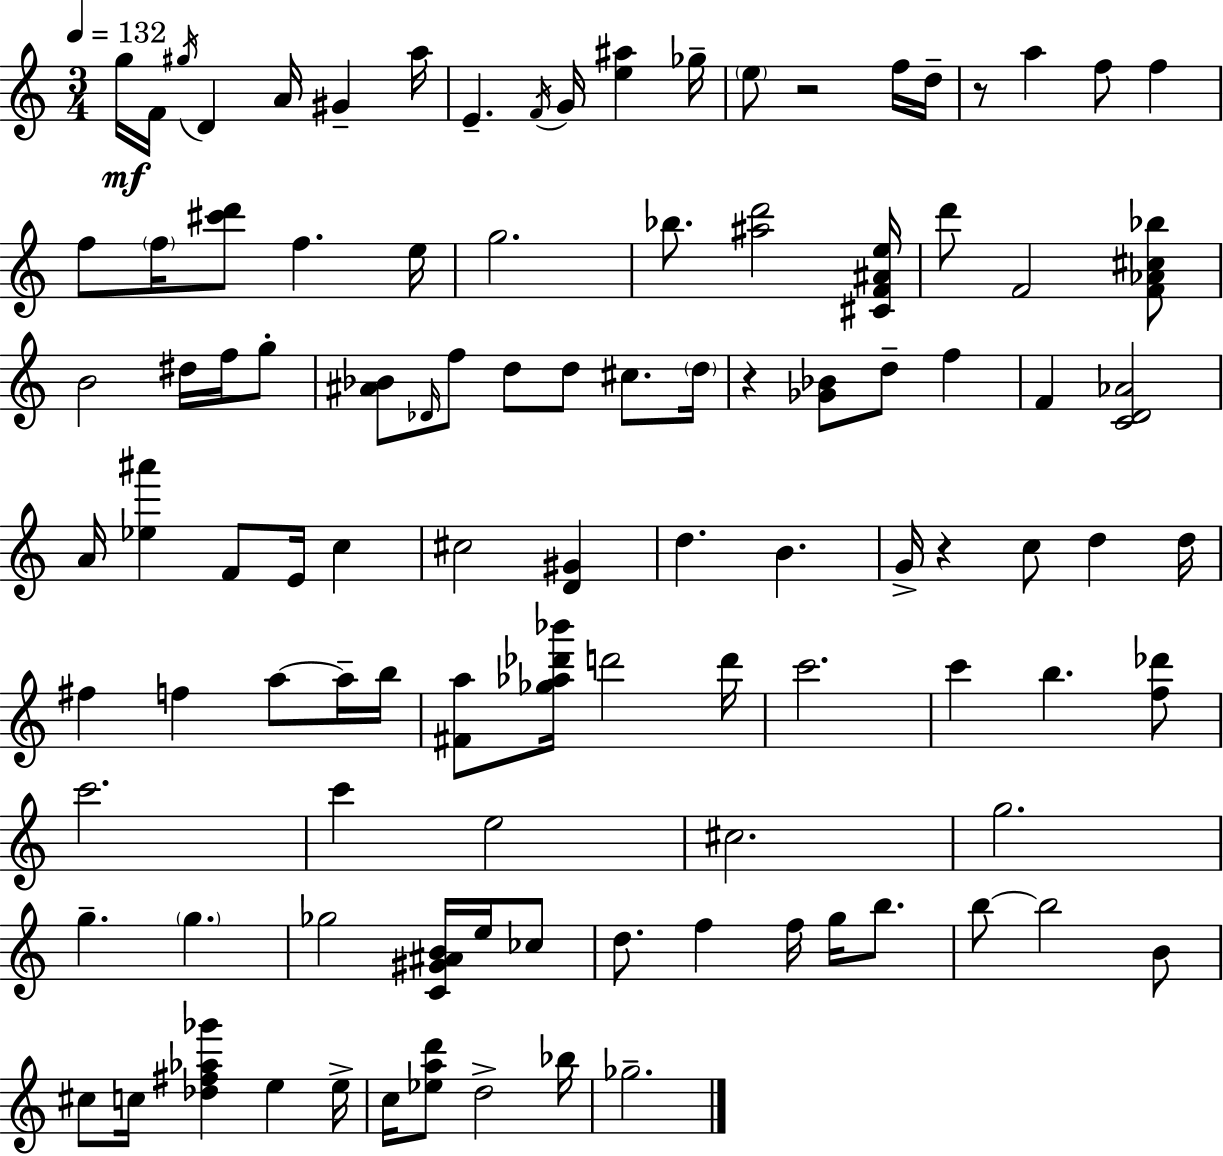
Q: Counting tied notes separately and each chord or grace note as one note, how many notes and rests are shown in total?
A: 105